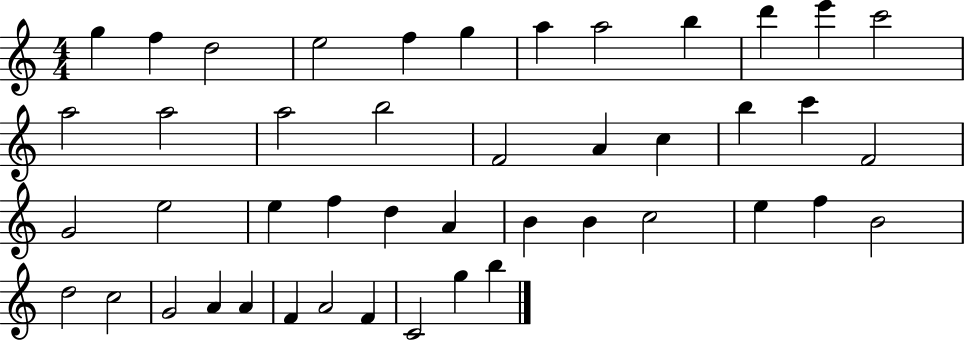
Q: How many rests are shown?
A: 0